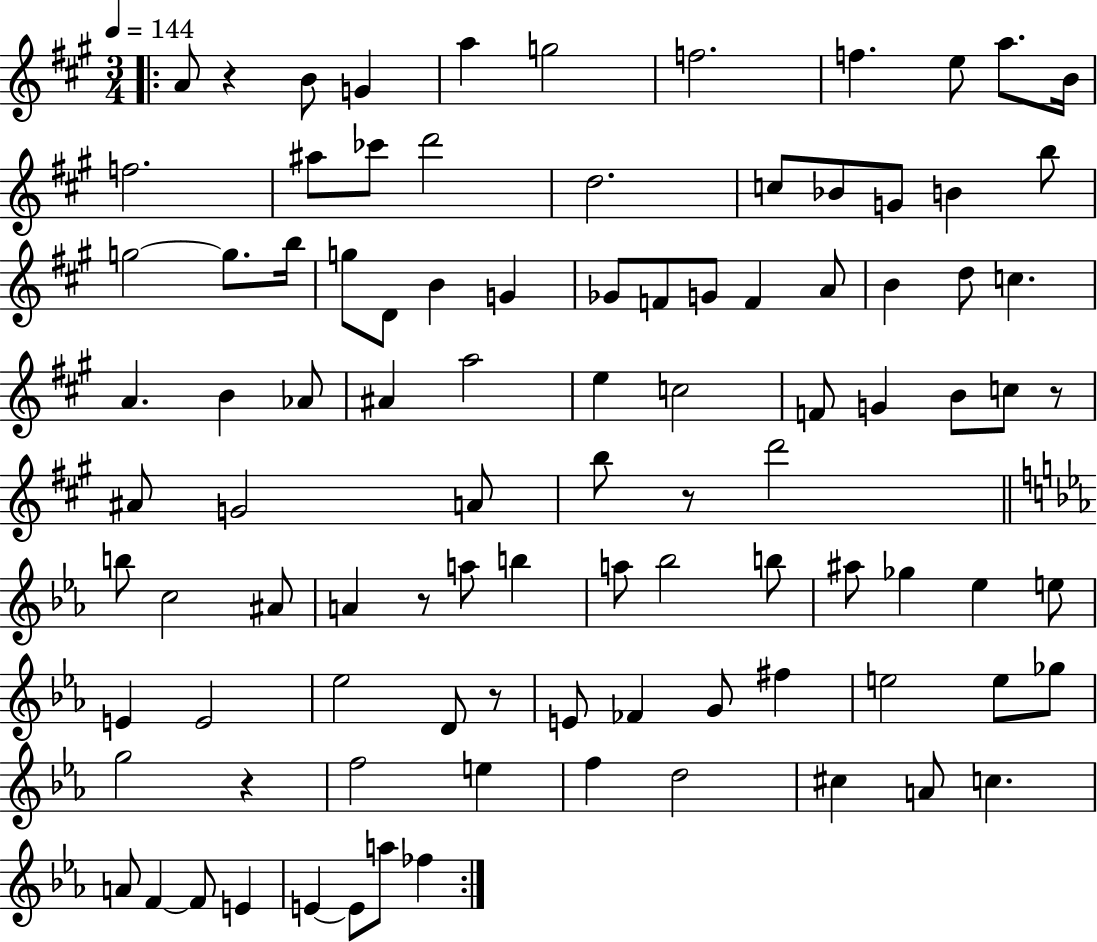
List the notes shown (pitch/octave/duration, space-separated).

A4/e R/q B4/e G4/q A5/q G5/h F5/h. F5/q. E5/e A5/e. B4/s F5/h. A#5/e Cb6/e D6/h D5/h. C5/e Bb4/e G4/e B4/q B5/e G5/h G5/e. B5/s G5/e D4/e B4/q G4/q Gb4/e F4/e G4/e F4/q A4/e B4/q D5/e C5/q. A4/q. B4/q Ab4/e A#4/q A5/h E5/q C5/h F4/e G4/q B4/e C5/e R/e A#4/e G4/h A4/e B5/e R/e D6/h B5/e C5/h A#4/e A4/q R/e A5/e B5/q A5/e Bb5/h B5/e A#5/e Gb5/q Eb5/q E5/e E4/q E4/h Eb5/h D4/e R/e E4/e Fb4/q G4/e F#5/q E5/h E5/e Gb5/e G5/h R/q F5/h E5/q F5/q D5/h C#5/q A4/e C5/q. A4/e F4/q F4/e E4/q E4/q E4/e A5/e Fb5/q